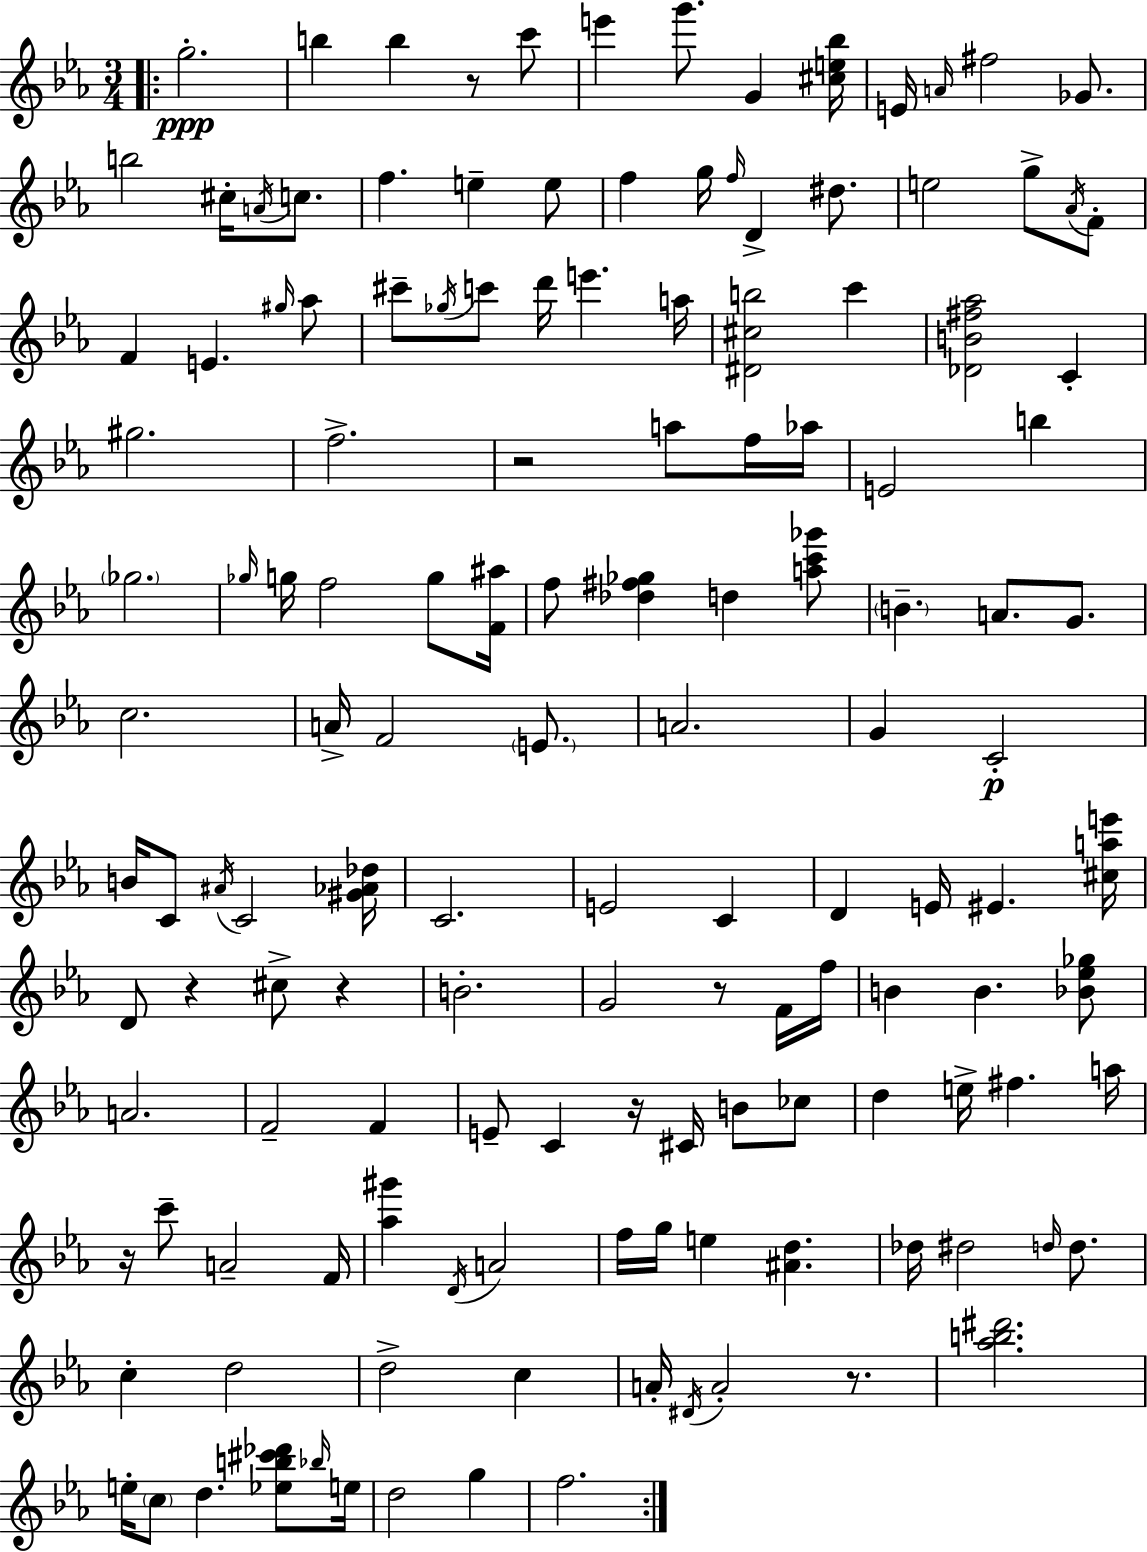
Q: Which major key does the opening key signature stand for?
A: Eb major